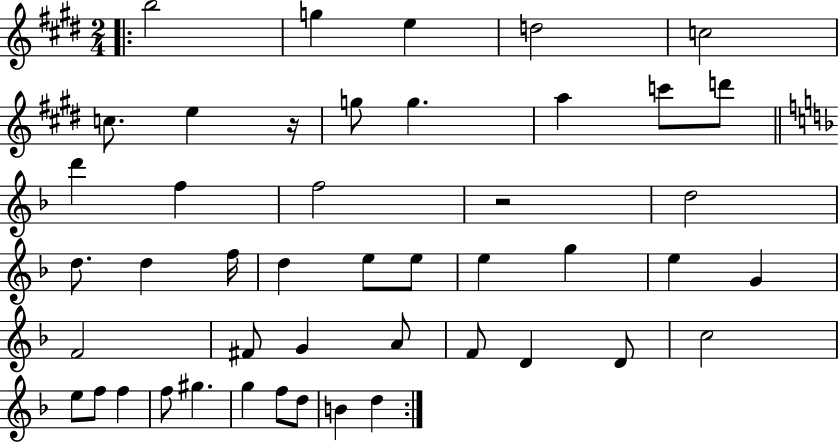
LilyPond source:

{
  \clef treble
  \numericTimeSignature
  \time 2/4
  \key e \major
  \repeat volta 2 { \bar ".|:" b''2 | g''4 e''4 | d''2 | c''2 | \break c''8. e''4 r16 | g''8 g''4. | a''4 c'''8 d'''8 | \bar "||" \break \key d \minor d'''4 f''4 | f''2 | r2 | d''2 | \break d''8. d''4 f''16 | d''4 e''8 e''8 | e''4 g''4 | e''4 g'4 | \break f'2 | fis'8 g'4 a'8 | f'8 d'4 d'8 | c''2 | \break e''8 f''8 f''4 | f''8 gis''4. | g''4 f''8 d''8 | b'4 d''4 | \break }
}